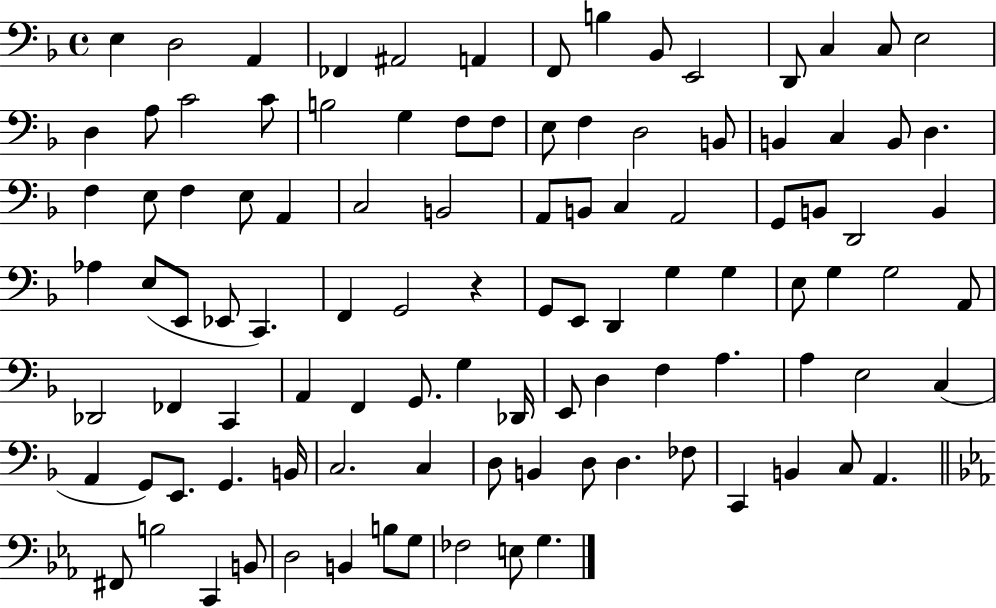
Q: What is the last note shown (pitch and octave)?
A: G3